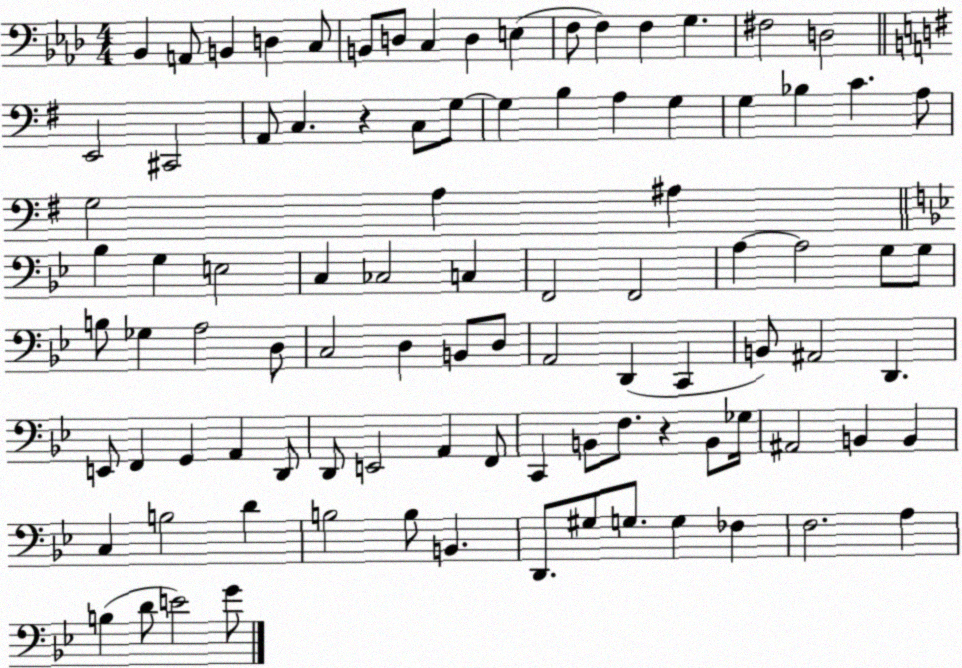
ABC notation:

X:1
T:
M:4/4
L:1/8
K:Ab clef=bass
B,,2 =A,, =B,,2 =D,2 C, | =B,, =D, C,2 =D,2 (=E,2 | F, F,2) F,2 G,3 | ^F,4 =D,4 ||
K:G clef=bass
E,,4 ^C,,4 | A,, C,3 z2 C, G,- | G,2 B,2 A,2 G,2 | G,2 _B,2 C3 A, |
G,4 A,2 ^A,2 ||
K:Bb clef=bass
B,2 G,2 =E,4 | C,2 _C,4 =C,2 | F,,4 F,,4 | A,2- A,4 G, G, |
=B, _G,2 A,4 D, | C,4 D,2 =B,, D, | A,,4 (D,,2 C,,2 | =B,,) ^A,,4 D,,3 |
=E,, F,,2 G,,2 A,,2 D,, | D,, =E,,4 A,,2 F,, | C,,2 =B,, F,3/2 z2 =B,, _G,/2 | ^A,,4 =B,,2 =B,,2 |
C,2 =B,4 D2 | =B,4 =B, =B,,3 | D,,3/2 ^G, =G,3/2 =G,2 _F,2 | F,6 A,2 |
(=B,2 D =E4) G |]